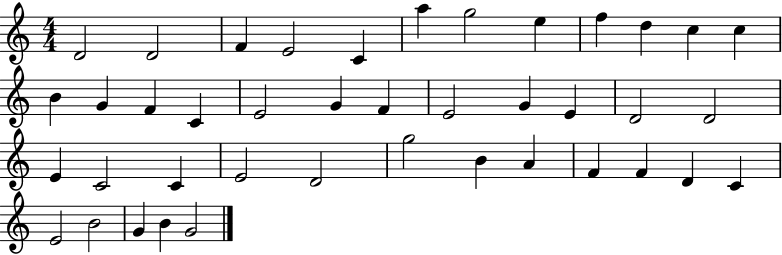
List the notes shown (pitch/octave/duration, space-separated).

D4/h D4/h F4/q E4/h C4/q A5/q G5/h E5/q F5/q D5/q C5/q C5/q B4/q G4/q F4/q C4/q E4/h G4/q F4/q E4/h G4/q E4/q D4/h D4/h E4/q C4/h C4/q E4/h D4/h G5/h B4/q A4/q F4/q F4/q D4/q C4/q E4/h B4/h G4/q B4/q G4/h